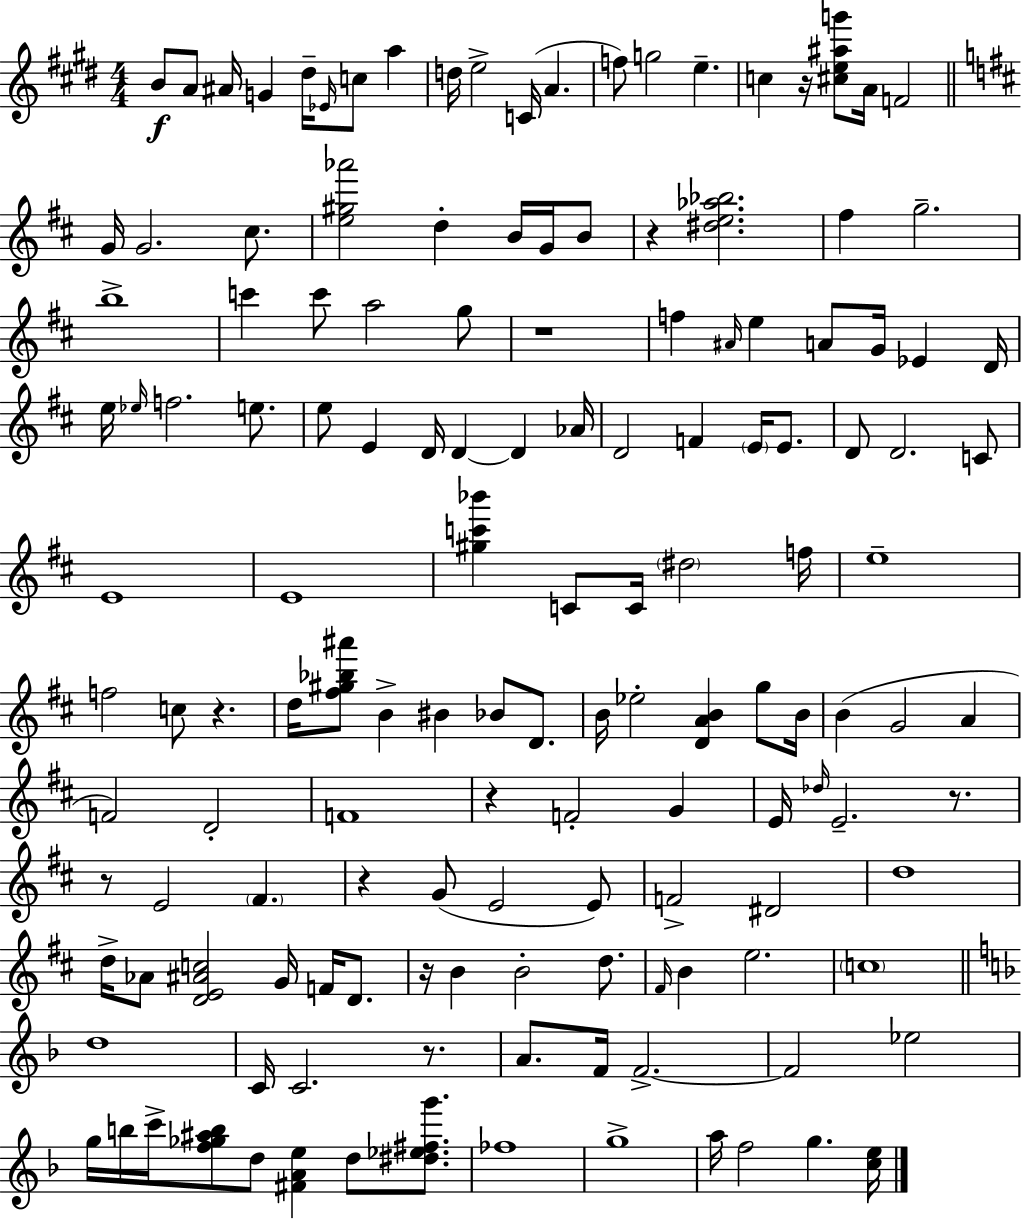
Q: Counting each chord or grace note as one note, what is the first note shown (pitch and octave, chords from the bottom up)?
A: B4